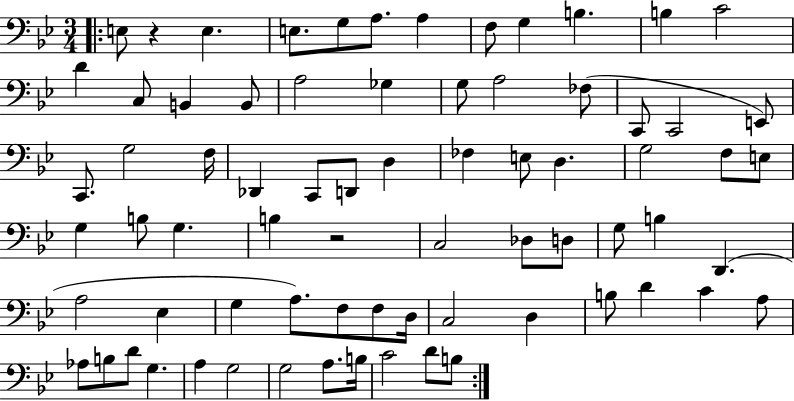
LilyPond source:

{
  \clef bass
  \numericTimeSignature
  \time 3/4
  \key bes \major
  \repeat volta 2 { \bar ".|:" e8 r4 e4. | e8. g8 a8. a4 | f8 g4 b4. | b4 c'2 | \break d'4 c8 b,4 b,8 | a2 ges4 | g8 a2 fes8( | c,8 c,2 e,8) | \break c,8. g2 f16 | des,4 c,8 d,8 d4 | fes4 e8 d4. | g2 f8 e8 | \break g4 b8 g4. | b4 r2 | c2 des8 d8 | g8 b4 d,4.( | \break a2 ees4 | g4 a8.) f8 f8 d16 | c2 d4 | b8 d'4 c'4 a8 | \break aes8 b8 d'8 g4. | a4 g2 | g2 a8. b16 | c'2 d'8 b8 | \break }
}